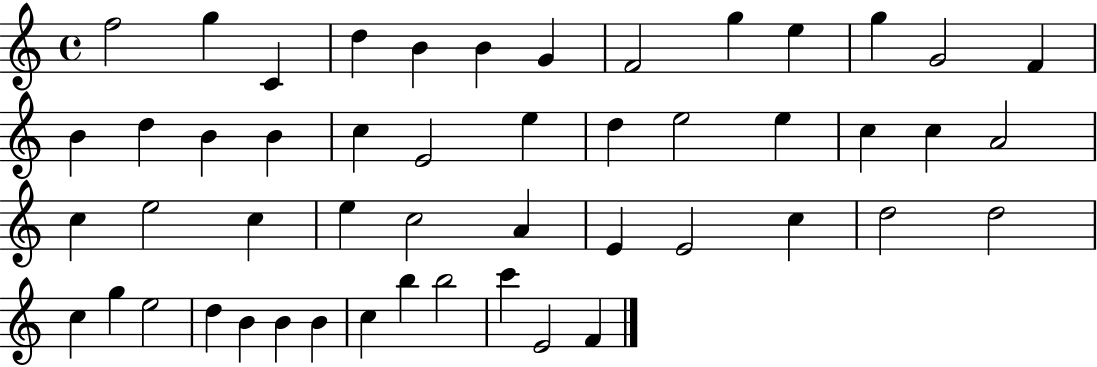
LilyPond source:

{
  \clef treble
  \time 4/4
  \defaultTimeSignature
  \key c \major
  f''2 g''4 c'4 | d''4 b'4 b'4 g'4 | f'2 g''4 e''4 | g''4 g'2 f'4 | \break b'4 d''4 b'4 b'4 | c''4 e'2 e''4 | d''4 e''2 e''4 | c''4 c''4 a'2 | \break c''4 e''2 c''4 | e''4 c''2 a'4 | e'4 e'2 c''4 | d''2 d''2 | \break c''4 g''4 e''2 | d''4 b'4 b'4 b'4 | c''4 b''4 b''2 | c'''4 e'2 f'4 | \break \bar "|."
}